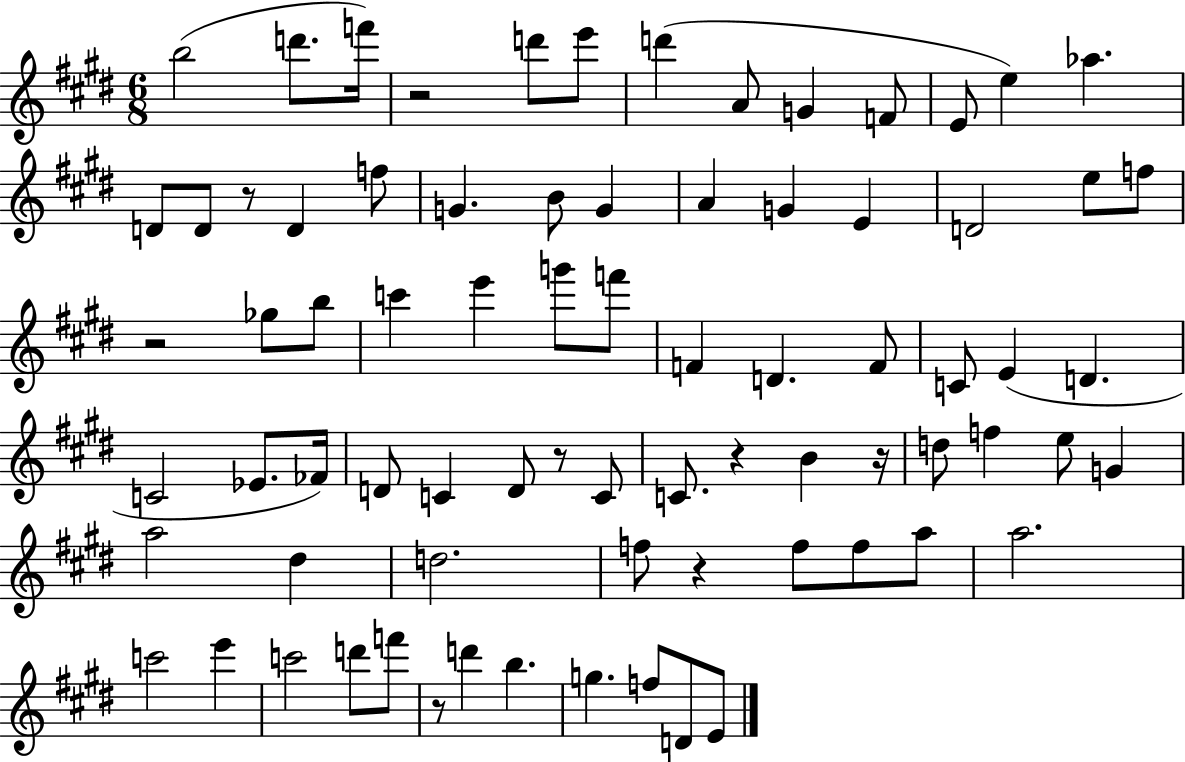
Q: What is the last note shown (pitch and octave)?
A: E4